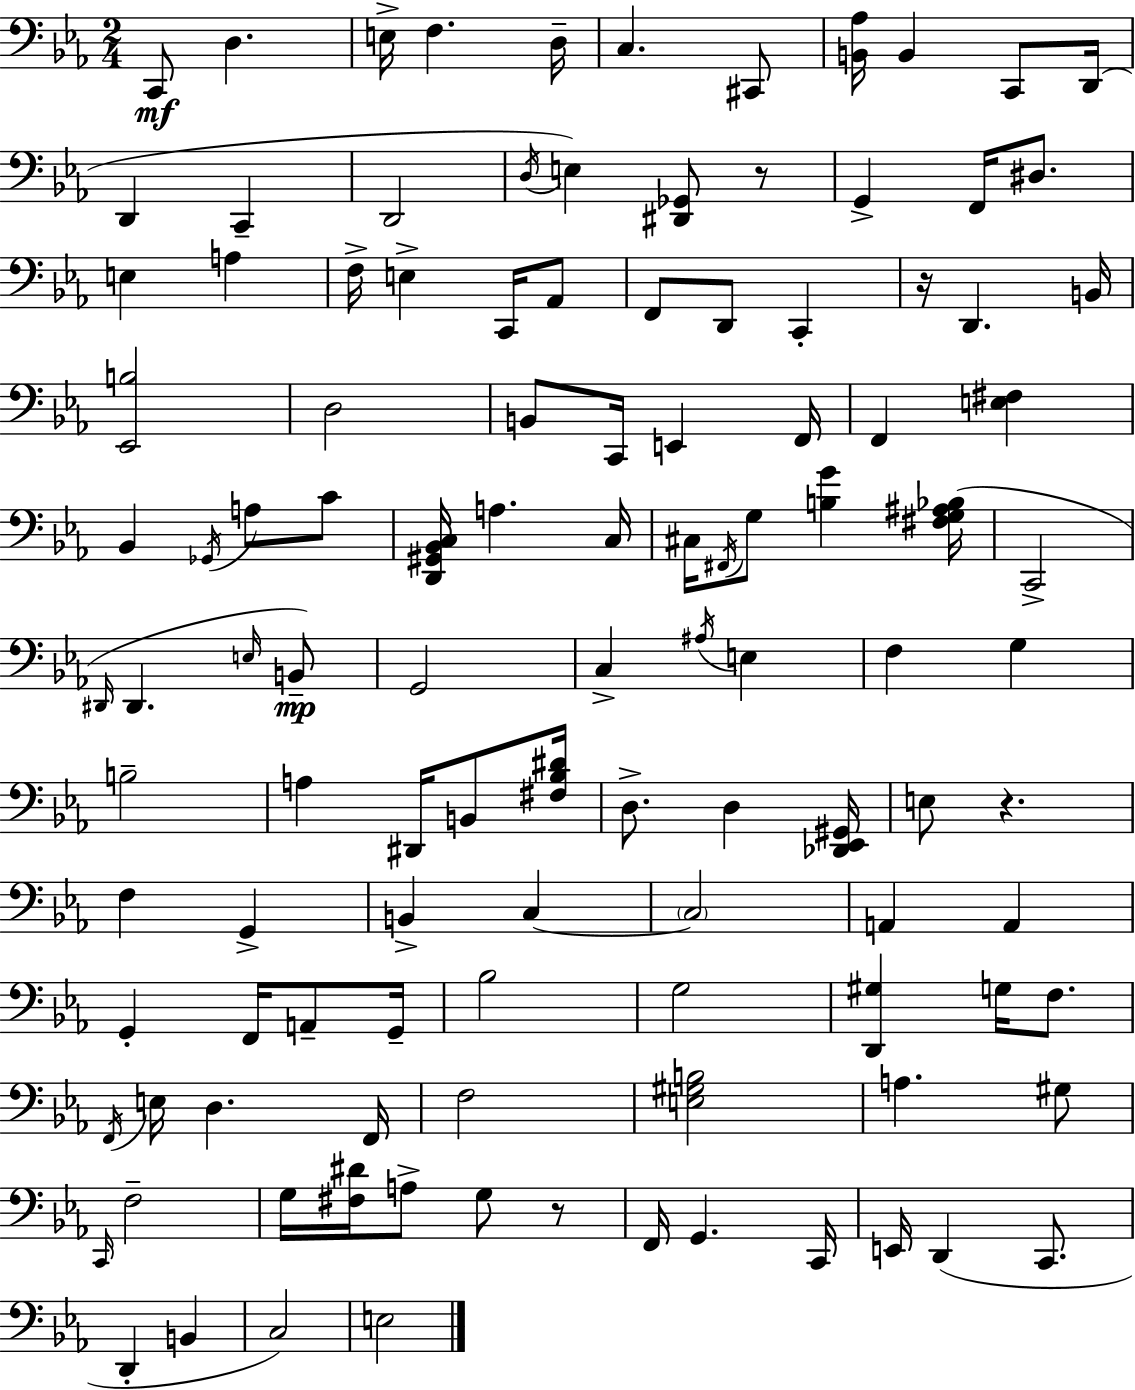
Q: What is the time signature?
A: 2/4